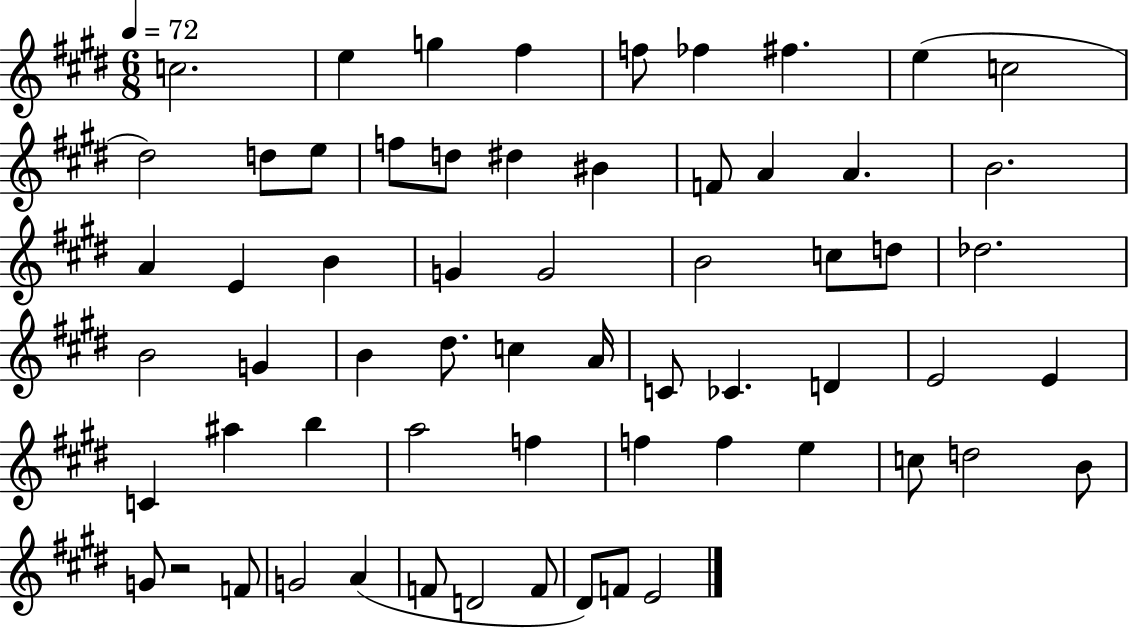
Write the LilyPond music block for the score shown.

{
  \clef treble
  \numericTimeSignature
  \time 6/8
  \key e \major
  \tempo 4 = 72
  c''2. | e''4 g''4 fis''4 | f''8 fes''4 fis''4. | e''4( c''2 | \break dis''2) d''8 e''8 | f''8 d''8 dis''4 bis'4 | f'8 a'4 a'4. | b'2. | \break a'4 e'4 b'4 | g'4 g'2 | b'2 c''8 d''8 | des''2. | \break b'2 g'4 | b'4 dis''8. c''4 a'16 | c'8 ces'4. d'4 | e'2 e'4 | \break c'4 ais''4 b''4 | a''2 f''4 | f''4 f''4 e''4 | c''8 d''2 b'8 | \break g'8 r2 f'8 | g'2 a'4( | f'8 d'2 f'8 | dis'8) f'8 e'2 | \break \bar "|."
}